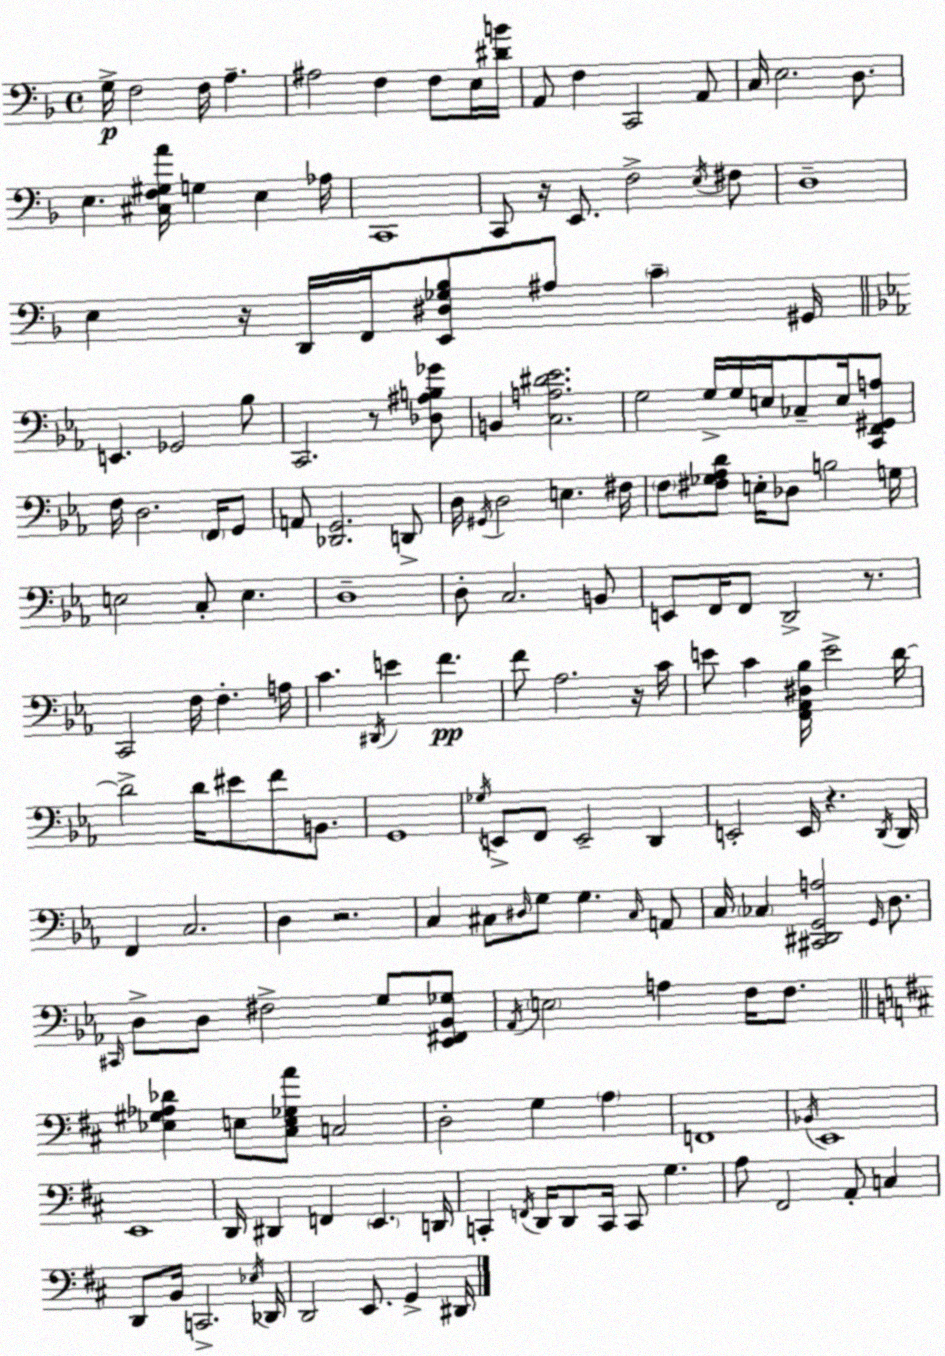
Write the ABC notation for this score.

X:1
T:
M:C
L:1/8
K:Dm clef=bass
!p!!accent!G,/2 F,4 F,/2 !tenuto!A,3 | ^A,4 F,2 F, E,/2 [^D=B]/2 | A,, F,2 C,,4 A,, | C,/2 E,6 D,3/2 |
E,3 [^C,F,^G,A]/2 =G,2 E,2 _A,/2 | C,,8 | C,, z/2 E,,3/2 !accent!F,4 {/E,/2} ^F, | !tenuto!D,8 |
E,2 z/2 D,,/2 F,,/2 [E,,^D,_G,B,] ^A, !tenuto!C2 ^G,,/2 ||
K:Eb clef=bass
=E,,3 _G,,4 B, | C,,6 z [_D,^A,=B,_G] | =B,,2 [C,=A,^DE]6 | G,4 !accent!G,/2 G,/2 =E,/2 !tenuto!_C, =E,/2 [=C,,F,,^G,,=A,] |
F,/2 D,6 F,,/2 G,, | =A,, [_D,,G,,]6 !accent!=D,, | D,/2 {/^G,,/2} D,4 =E,3 ^F,/2 | F, [^F,_G,A,D] .=E,/2 _D, =B,4 =G,/2 |
=E,4 .C, =E,3 | !tenuto!D,8 | .D, C,6 =B,, | =E,, F,,/2 F,, !accent!D,,4 z3/2 |
C,,4 F,/2 .F,3 =A,/2 | C3 {/^D,,/2} =E2 !pp!F3 | F A,6 z/2 C/2 | =E C2 [F,,A,,^D,B,]/2 !accent!=E4 =D/2- |
!accent!D4 D/2 ^E F =B,,3/2 | G,,8 | {/_G,/2} !accent!=E,, F,, !tenuto!=E,,4 D,,2 | .=E,,4 =E,,/2 z3 {/D,,/2} D,,/2 |
F,,2 C,6 | D,2 z6 | C,2 ^C, {^D,/2} G, G,3 {^C,/2} =A,, | C,/2 _C,2 [^C,,^D,,G,,=A,]4 {G,,/2} =D,3/2 |
{^C,,/2} !accent!D, D, !accent!^F,4 G, [E,,^F,,B,,_G,] | {/A,,/2} =E,4 =A,2 F,/2 F,3/2 ||
K:D clef=bass
[_E,^G,_A,_D]2 =E, [C,=E,_G,=A] =C,4 | .D,4 G,2 A,2 | =F,,8 | {/_B,,/2} E,,8 |
E,,8 | D,,/2 ^D,,2 =F,,2 E,,3 =D,,/2 | .=C,,2 {/=F,,/2} D,,/2 D,, =C,,/2 =C,, G,3 | A, F,,4 .A,, =C,2 |
D,, B,,/2 !accent!=C,,6 {/_E,/2} _D,,/2 | D,,4 E,,3/2 !accent!G,,2 ^D,,/2 |]